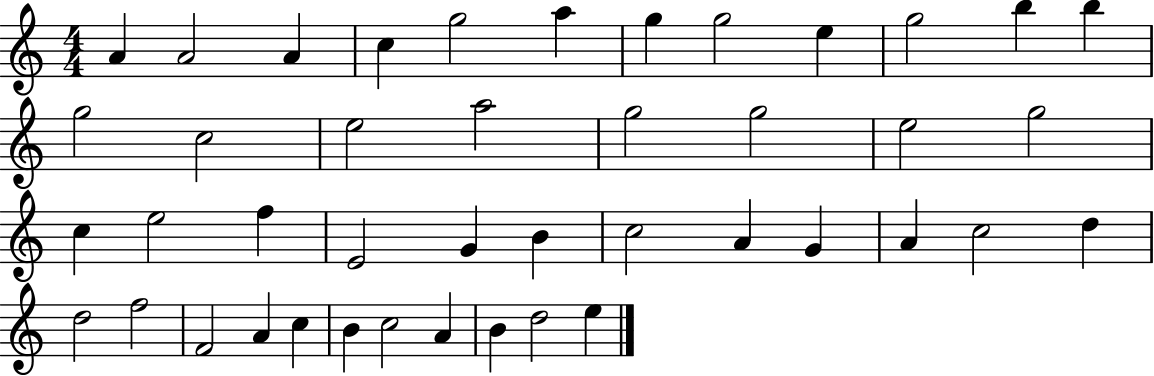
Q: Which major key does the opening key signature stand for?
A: C major